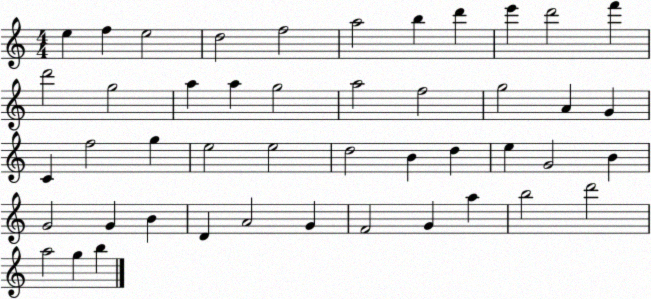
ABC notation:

X:1
T:
M:4/4
L:1/8
K:C
e2 f2 e4 | d4 f4 | a4 b2 d'2 | e'2 d'4 f'2 |
d'4 g4 | a2 a2 g4 | a4 f4 | g4 A2 G2 |
C2 f4 g2 | e4 e4 | d4 B2 d2 | e2 G4 B2 |
G4 G2 B2 | D2 A4 G2 | F4 G2 a2 | b4 d'4 |
a4 g2 b2 |]